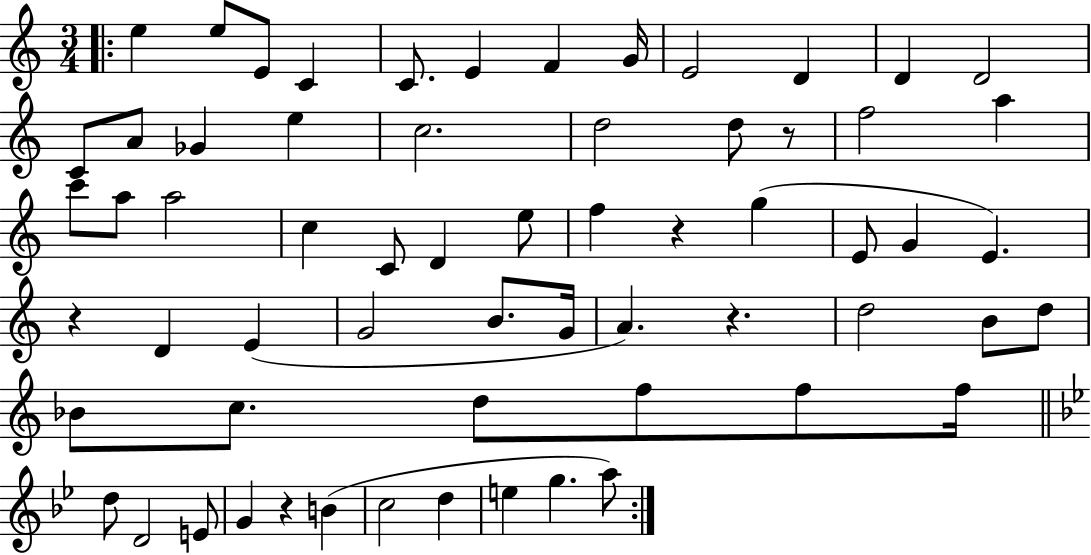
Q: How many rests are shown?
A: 5